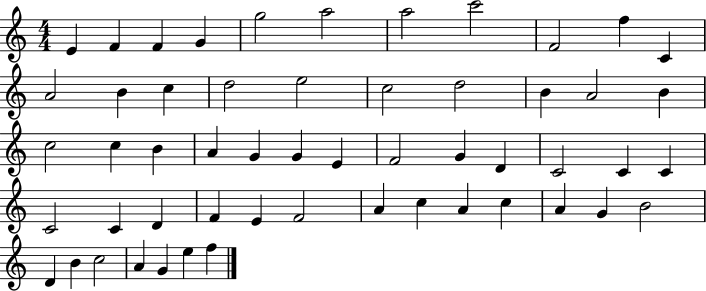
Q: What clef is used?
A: treble